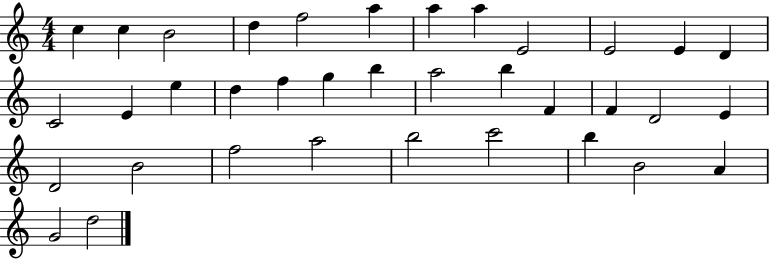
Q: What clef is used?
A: treble